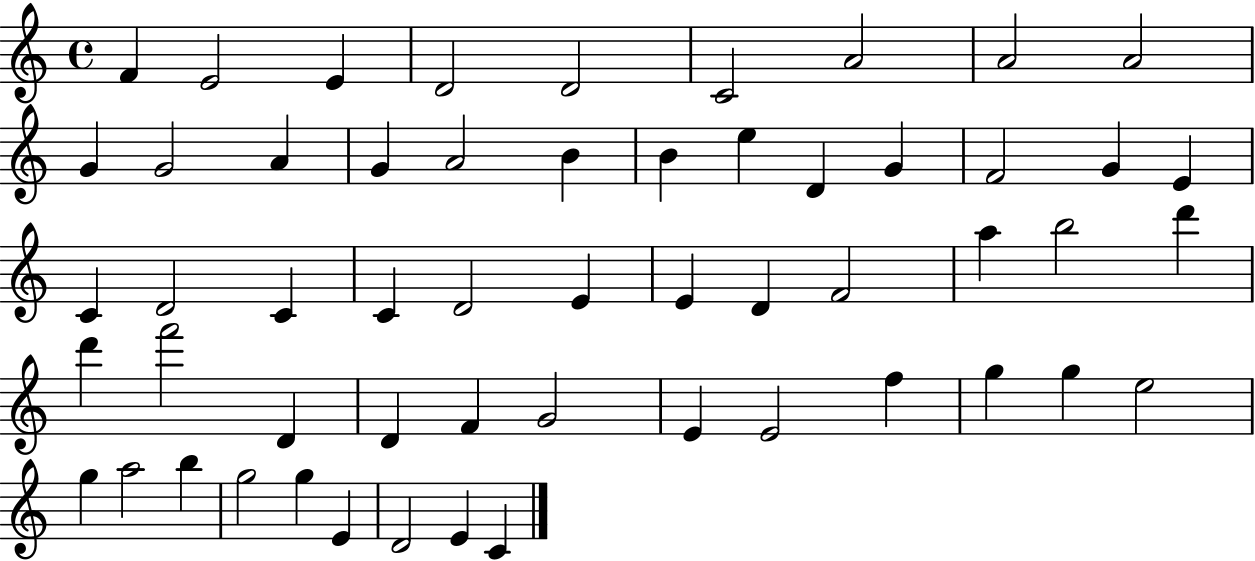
{
  \clef treble
  \time 4/4
  \defaultTimeSignature
  \key c \major
  f'4 e'2 e'4 | d'2 d'2 | c'2 a'2 | a'2 a'2 | \break g'4 g'2 a'4 | g'4 a'2 b'4 | b'4 e''4 d'4 g'4 | f'2 g'4 e'4 | \break c'4 d'2 c'4 | c'4 d'2 e'4 | e'4 d'4 f'2 | a''4 b''2 d'''4 | \break d'''4 f'''2 d'4 | d'4 f'4 g'2 | e'4 e'2 f''4 | g''4 g''4 e''2 | \break g''4 a''2 b''4 | g''2 g''4 e'4 | d'2 e'4 c'4 | \bar "|."
}